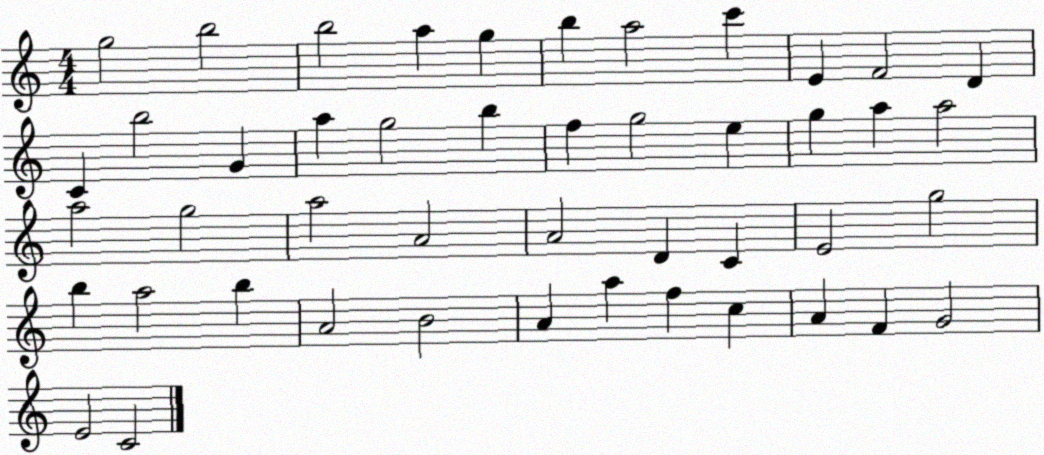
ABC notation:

X:1
T:
M:4/4
L:1/8
K:C
g4 b4 | b4 a2 g2 | b2 a4 c'2 | E2 F4 D2 |
C2 b4 G2 | a2 g4 b2 | f2 g4 e2 | g2 a2 a4 |
a4 g4 | a4 A4 | A4 D2 C2 | E4 g4 |
b2 a4 b2 | A4 B4 | A2 a2 f2 c2 | A2 F2 G4 |
E4 C4 |]